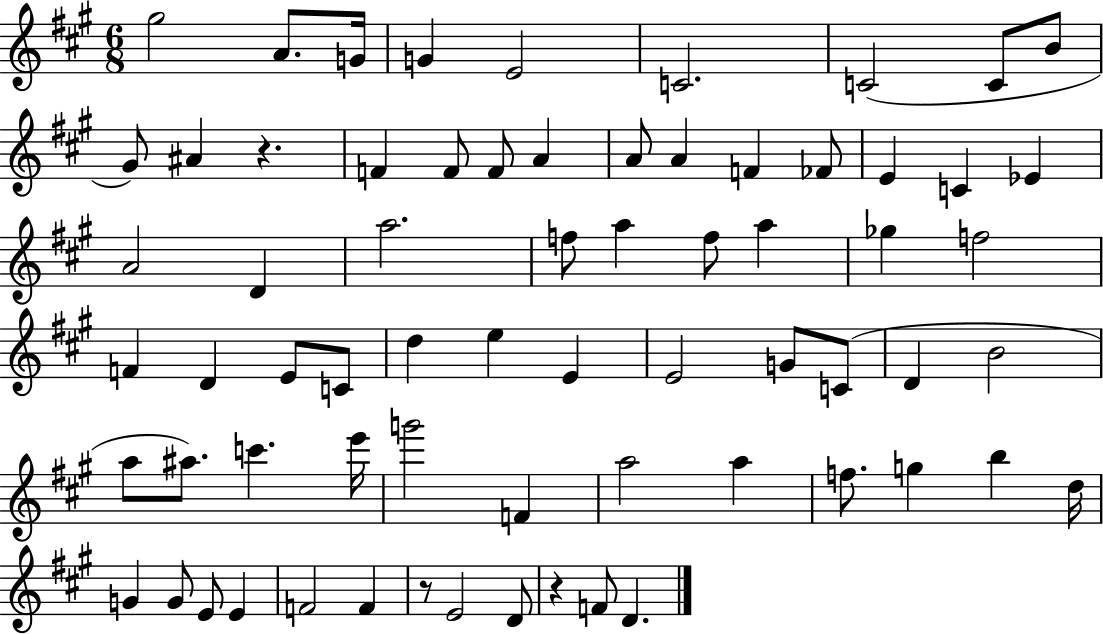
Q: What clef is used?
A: treble